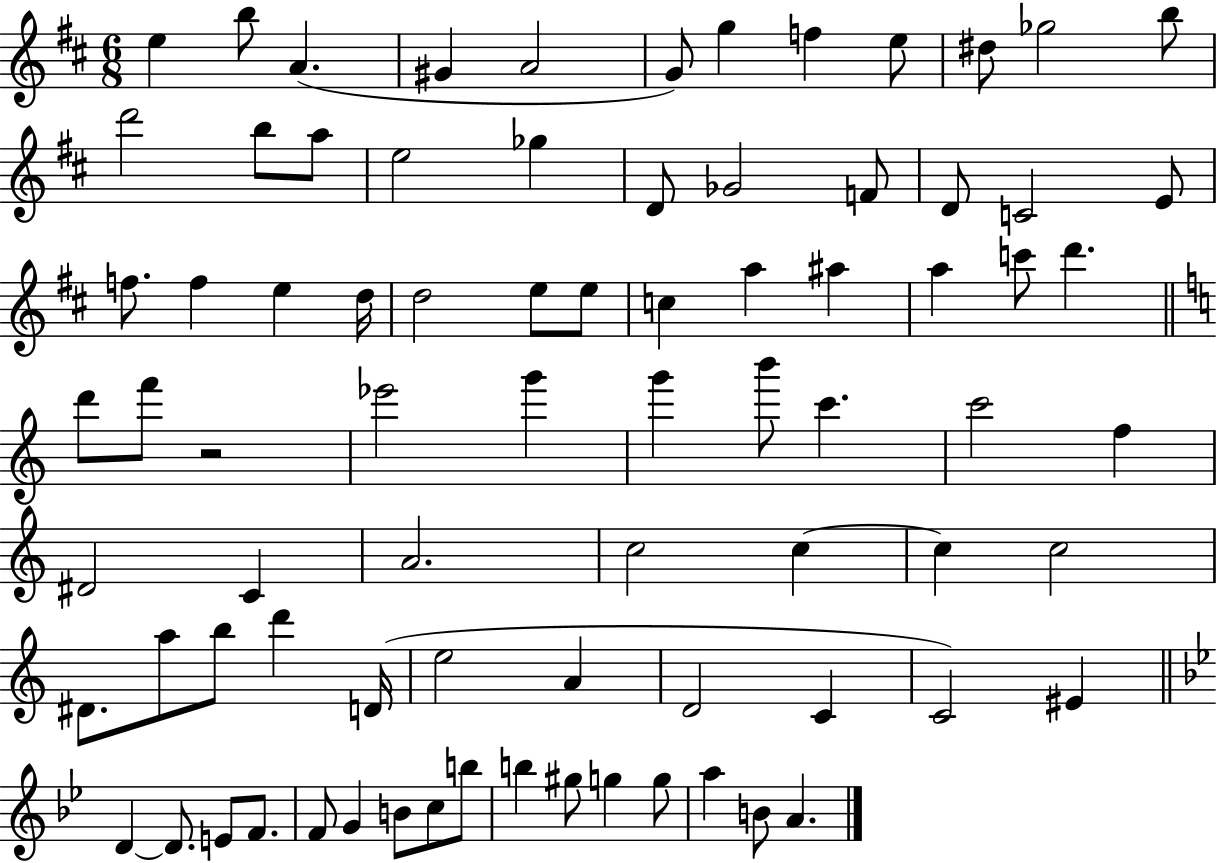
{
  \clef treble
  \numericTimeSignature
  \time 6/8
  \key d \major
  e''4 b''8 a'4.( | gis'4 a'2 | g'8) g''4 f''4 e''8 | dis''8 ges''2 b''8 | \break d'''2 b''8 a''8 | e''2 ges''4 | d'8 ges'2 f'8 | d'8 c'2 e'8 | \break f''8. f''4 e''4 d''16 | d''2 e''8 e''8 | c''4 a''4 ais''4 | a''4 c'''8 d'''4. | \break \bar "||" \break \key a \minor d'''8 f'''8 r2 | ees'''2 g'''4 | g'''4 b'''8 c'''4. | c'''2 f''4 | \break dis'2 c'4 | a'2. | c''2 c''4~ | c''4 c''2 | \break dis'8. a''8 b''8 d'''4 d'16( | e''2 a'4 | d'2 c'4 | c'2) eis'4 | \break \bar "||" \break \key bes \major d'4~ d'8. e'8 f'8. | f'8 g'4 b'8 c''8 b''8 | b''4 gis''8 g''4 g''8 | a''4 b'8 a'4. | \break \bar "|."
}